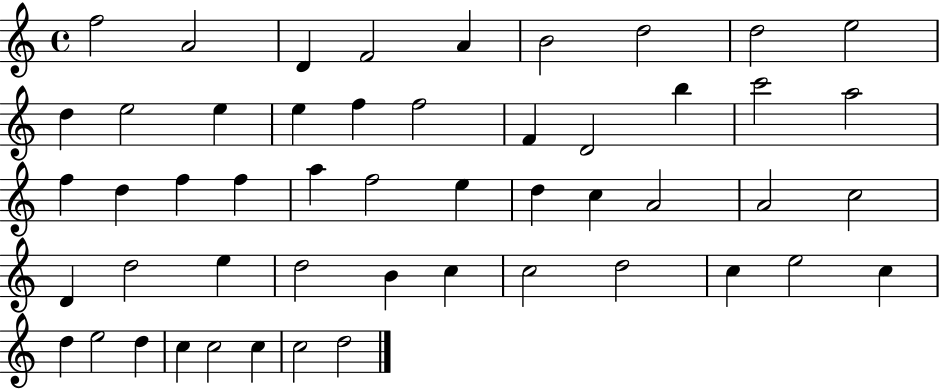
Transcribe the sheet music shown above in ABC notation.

X:1
T:
M:C
L:1/8
K:C
f4 A4 | D2 F4 A2 | B4 d4 | d4 e4 |
d2 e4 e2 | e2 f2 f4 | F2 D4 b2 | c'4 a4 |
f2 d2 f2 f2 | a2 f4 e2 | d2 c2 A4 | A4 c4 |
D2 d4 e2 | d4 B2 c2 | c4 d4 | c2 e4 c2 |
d2 e4 d2 | c2 c4 c2 | c4 d4 |]